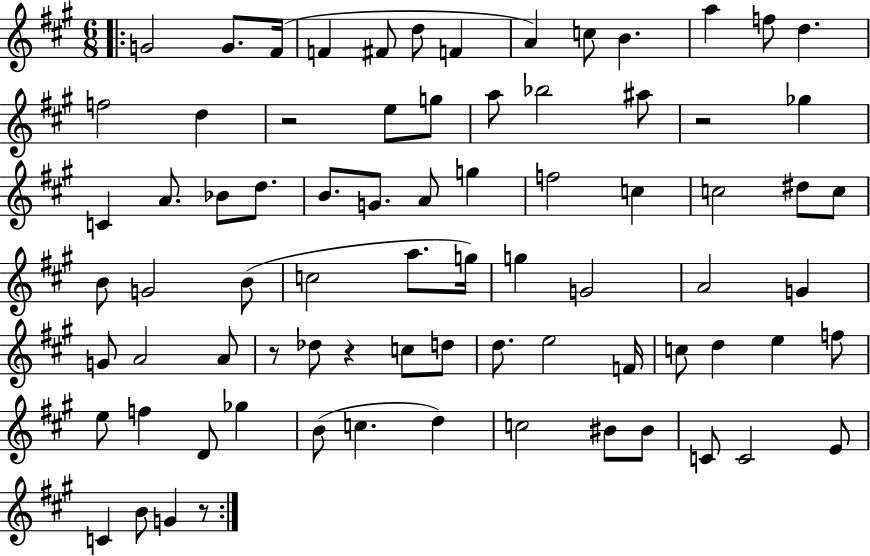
{
  \clef treble
  \numericTimeSignature
  \time 6/8
  \key a \major
  \repeat volta 2 { \bar ".|:" g'2 g'8. fis'16( | f'4 fis'8 d''8 f'4 | a'4) c''8 b'4. | a''4 f''8 d''4. | \break f''2 d''4 | r2 e''8 g''8 | a''8 bes''2 ais''8 | r2 ges''4 | \break c'4 a'8. bes'8 d''8. | b'8. g'8. a'8 g''4 | f''2 c''4 | c''2 dis''8 c''8 | \break b'8 g'2 b'8( | c''2 a''8. g''16) | g''4 g'2 | a'2 g'4 | \break g'8 a'2 a'8 | r8 des''8 r4 c''8 d''8 | d''8. e''2 f'16 | c''8 d''4 e''4 f''8 | \break e''8 f''4 d'8 ges''4 | b'8( c''4. d''4) | c''2 bis'8 bis'8 | c'8 c'2 e'8 | \break c'4 b'8 g'4 r8 | }
}